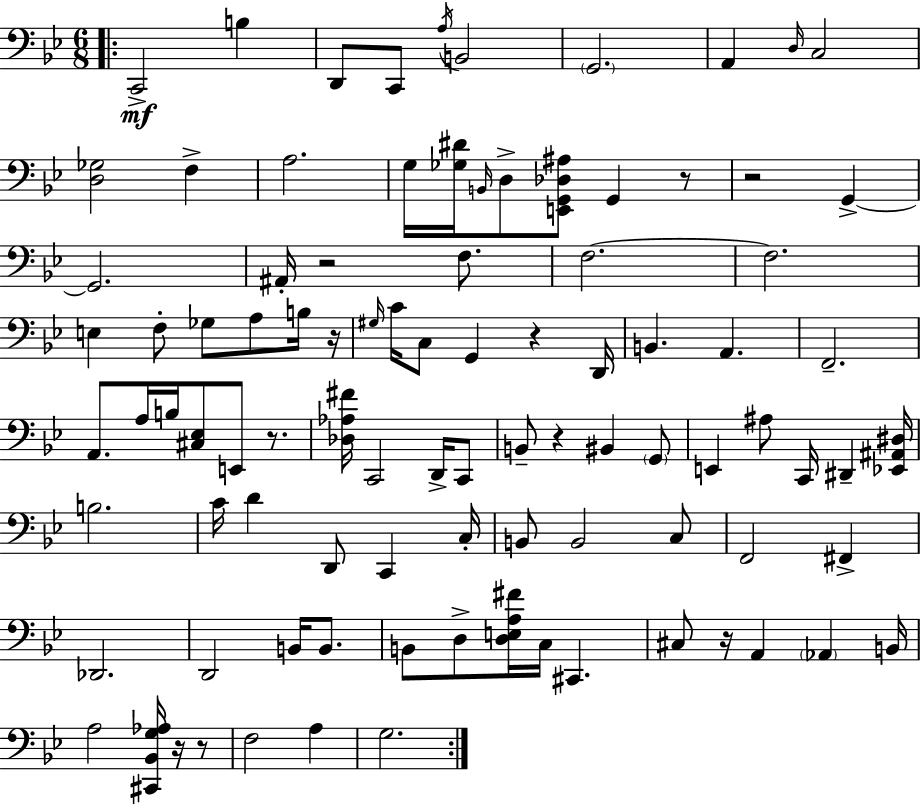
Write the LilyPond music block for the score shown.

{
  \clef bass
  \numericTimeSignature
  \time 6/8
  \key bes \major
  \repeat volta 2 { \bar ".|:" c,2->\mf b4 | d,8 c,8 \acciaccatura { a16 } b,2 | \parenthesize g,2. | a,4 \grace { d16 } c2 | \break <d ges>2 f4-> | a2. | g16 <ges dis'>16 \grace { b,16 } d8-> <e, g, des ais>8 g,4 r8 | r2 g,4->~ | \break g,2. | ais,16-. r2 f8. | f2.~ | f2. | \break e4 f8-. ges8 a8 b16 r16 | \grace { gis16 } c'16 c8 g,4 r4 d,16 | b,4. a,4. | f,2.-- | \break a,8. a16 b16 <cis ees>8 e,8 r8. | <des aes fis'>16 c,2 d,16-> c,8 | b,8-- r4 bis,4 \parenthesize g,8 | e,4 ais8 c,16 dis,4-- <ees, ais, dis>16 | \break b2. | c'16 d'4 d,8 c,4 c16-. | b,8 b,2 c8 | f,2 fis,4-> | \break des,2. | d,2 b,16 b,8. | b,8 d8-> <d e a fis'>16 c16 cis,4. | cis8 r16 a,4 \parenthesize aes,4 b,16 | \break a2 <cis, bes, g aes>16 r16 r8 | f2 a4 | g2. | }
}